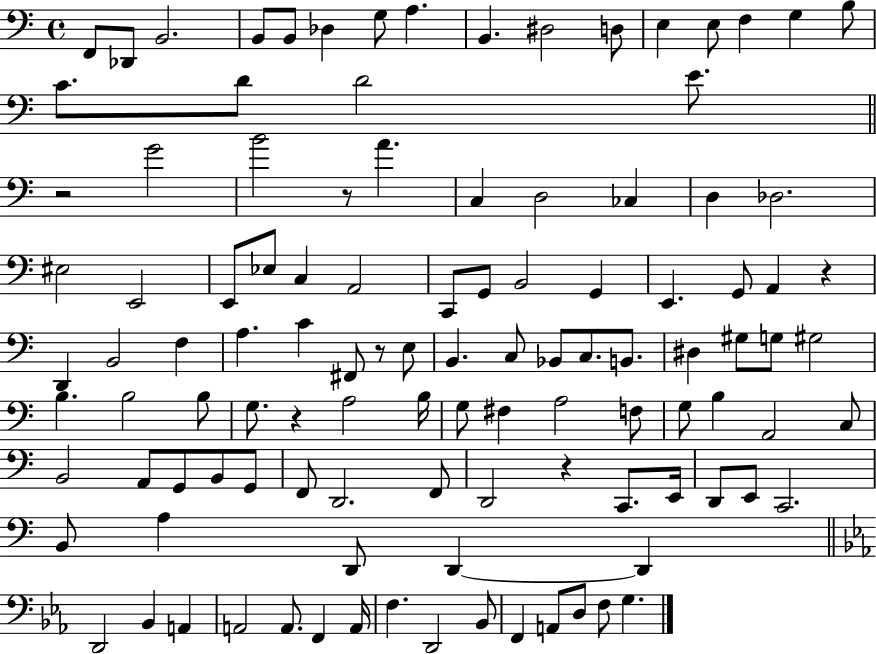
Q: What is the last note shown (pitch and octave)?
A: G3